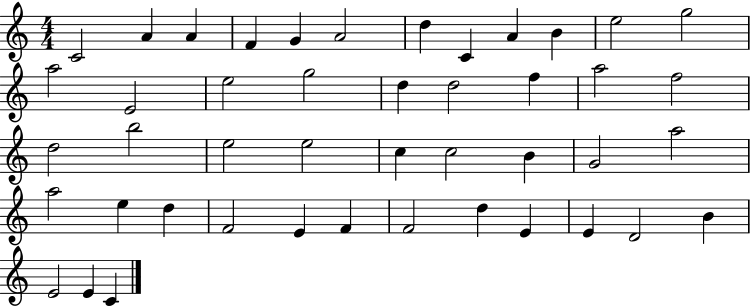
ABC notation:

X:1
T:
M:4/4
L:1/8
K:C
C4 A2 A2 | F2 G2 A4 | d2 C2 A2 B2 | e4 g4 |
a4 E4 | e4 g4 | d2 d4 f2 | a4 f4 |
d4 b4 | e4 e4 | c2 c4 B2 | G4 a4 |
a4 e2 d2 | F4 E2 F2 | F4 d2 E2 | E2 D4 B2 |
E4 E2 C2 |]